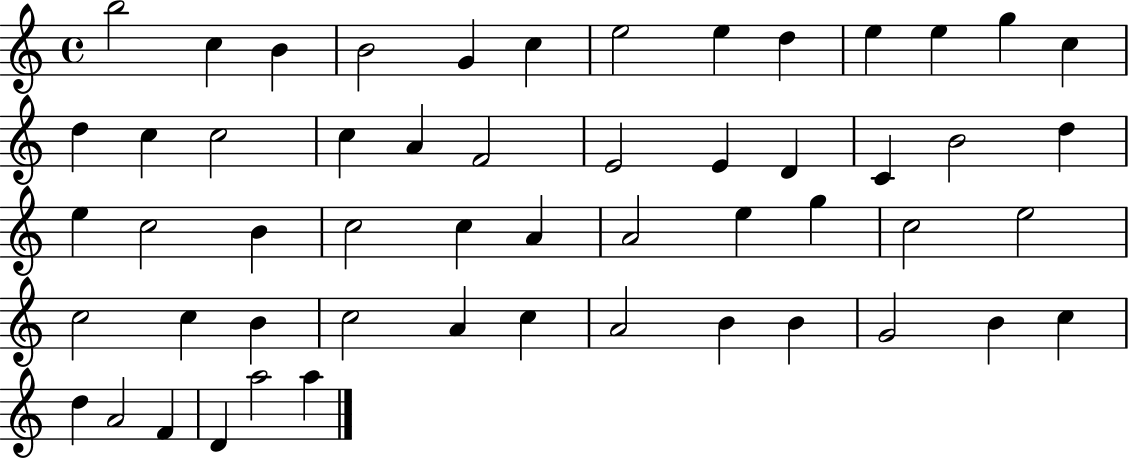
B5/h C5/q B4/q B4/h G4/q C5/q E5/h E5/q D5/q E5/q E5/q G5/q C5/q D5/q C5/q C5/h C5/q A4/q F4/h E4/h E4/q D4/q C4/q B4/h D5/q E5/q C5/h B4/q C5/h C5/q A4/q A4/h E5/q G5/q C5/h E5/h C5/h C5/q B4/q C5/h A4/q C5/q A4/h B4/q B4/q G4/h B4/q C5/q D5/q A4/h F4/q D4/q A5/h A5/q